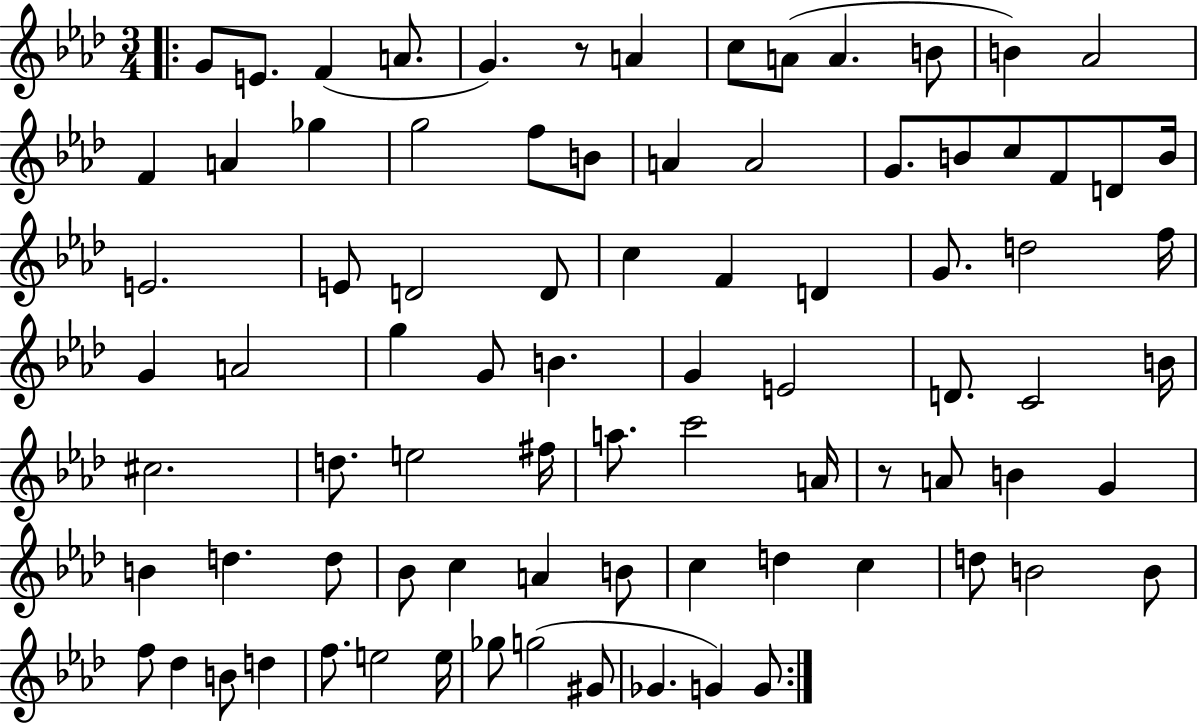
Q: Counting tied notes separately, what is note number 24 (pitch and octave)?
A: F4